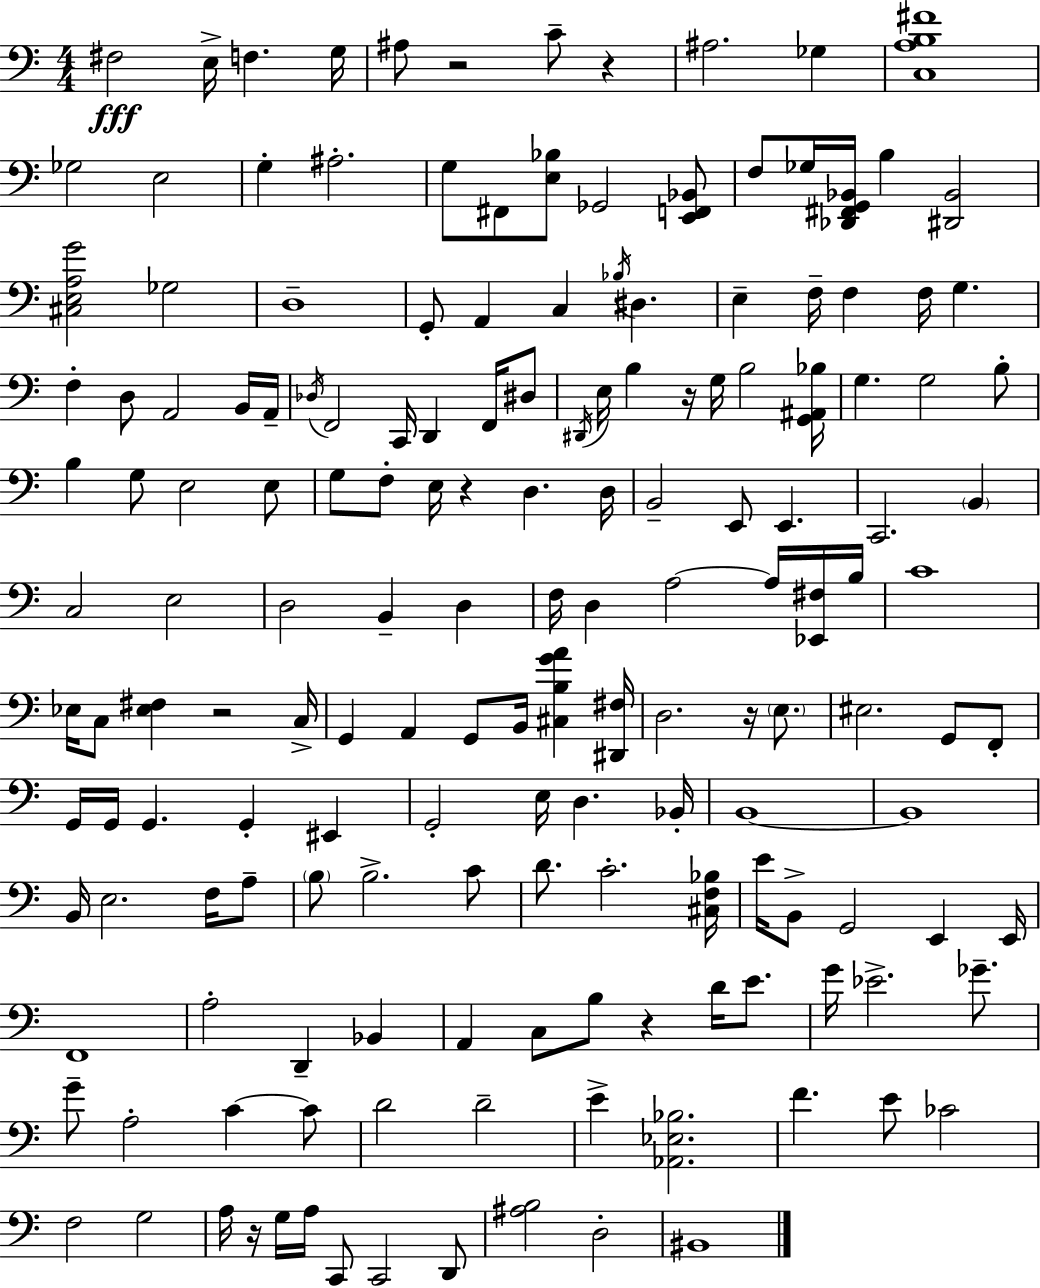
{
  \clef bass
  \numericTimeSignature
  \time 4/4
  \key a \minor
  fis2\fff e16-> f4. g16 | ais8 r2 c'8-- r4 | ais2. ges4 | <c a b fis'>1 | \break ges2 e2 | g4-. ais2.-. | g8 fis,8 <e bes>8 ges,2 <e, f, bes,>8 | f8 ges16 <des, fis, g, bes,>16 b4 <dis, bes,>2 | \break <cis e a g'>2 ges2 | d1-- | g,8-. a,4 c4 \acciaccatura { bes16 } dis4. | e4-- f16-- f4 f16 g4. | \break f4-. d8 a,2 b,16 a,16-- | \acciaccatura { des16 } f,2 c,16 d,4 f,16 dis8 | \acciaccatura { dis,16 } e16 b4 r16 g16 b2 <g, ais, bes>16 | g4. g2 b8-. | \break b4 g8 e2 e8 | g8 f8-. e16 r4 d4. d16 | b,2-- e,8 e,4. | c,2. \parenthesize b,4 | \break c2 e2 | d2 b,4-- d4 | f16 d4 a2~ a16 <ees, fis>16 b16 | c'1 | \break ees16 c8 <ees fis>4 r2 c16-> | g,4 a,4 g,8 b,16 <cis b g' a'>4 <dis, fis>16 | d2. r16 \parenthesize e8. | eis2. g,8 f,8-. | \break g,16 g,16 g,4. g,4-. eis,4 | g,2-. e16 d4. bes,16-. | b,1~ | b,1 | \break b,16 e2. f16 a8-- | \parenthesize b8 b2.-> c'8 | d'8. c'2.-. <cis f bes>16 | e'16 b,8-> g,2 e,4 e,16 | \break f,1 | a2-. d,4-- bes,4 | a,4 c8 b8 r4 d'16 e'8. | g'16 ees'2.-> ges'8.-- | \break g'8-- a2-. c'4~ c'8 | d'2 d'2-- | e'4-> <aes, ees bes>2. | f'4. e'8 ces'2 | \break f2 g2 | a16 r16 g16 a16 c,8 c,2 d,8 | <ais b>2 d2-. | bis,1 | \break \bar "|."
}